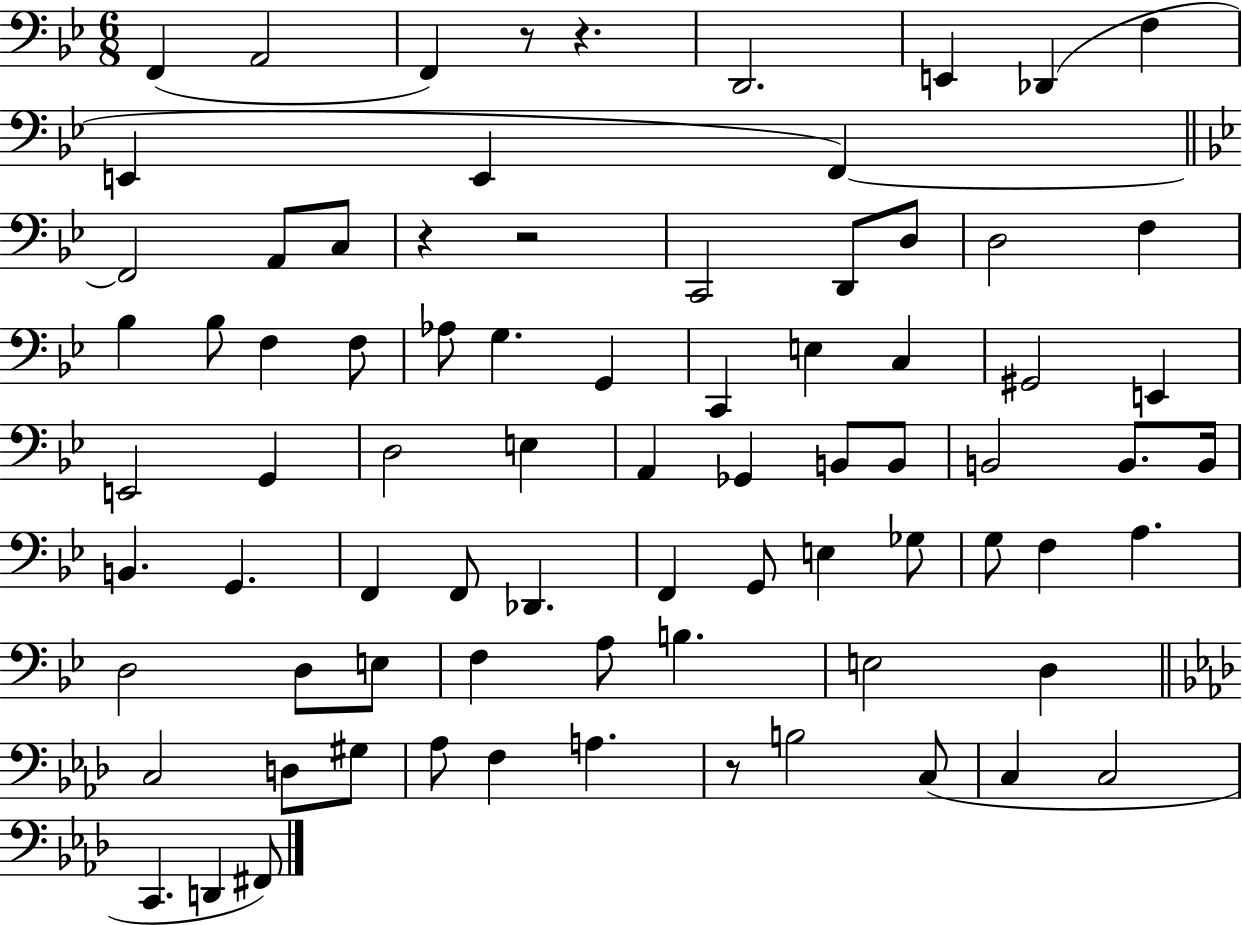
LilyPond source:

{
  \clef bass
  \numericTimeSignature
  \time 6/8
  \key bes \major
  f,4( a,2 | f,4) r8 r4. | d,2. | e,4 des,4( f4 | \break e,4 e,4 f,4~) | \bar "||" \break \key g \minor f,2 a,8 c8 | r4 r2 | c,2 d,8 d8 | d2 f4 | \break bes4 bes8 f4 f8 | aes8 g4. g,4 | c,4 e4 c4 | gis,2 e,4 | \break e,2 g,4 | d2 e4 | a,4 ges,4 b,8 b,8 | b,2 b,8. b,16 | \break b,4. g,4. | f,4 f,8 des,4. | f,4 g,8 e4 ges8 | g8 f4 a4. | \break d2 d8 e8 | f4 a8 b4. | e2 d4 | \bar "||" \break \key aes \major c2 d8 gis8 | aes8 f4 a4. | r8 b2 c8( | c4 c2 | \break c,4. d,4 fis,8) | \bar "|."
}